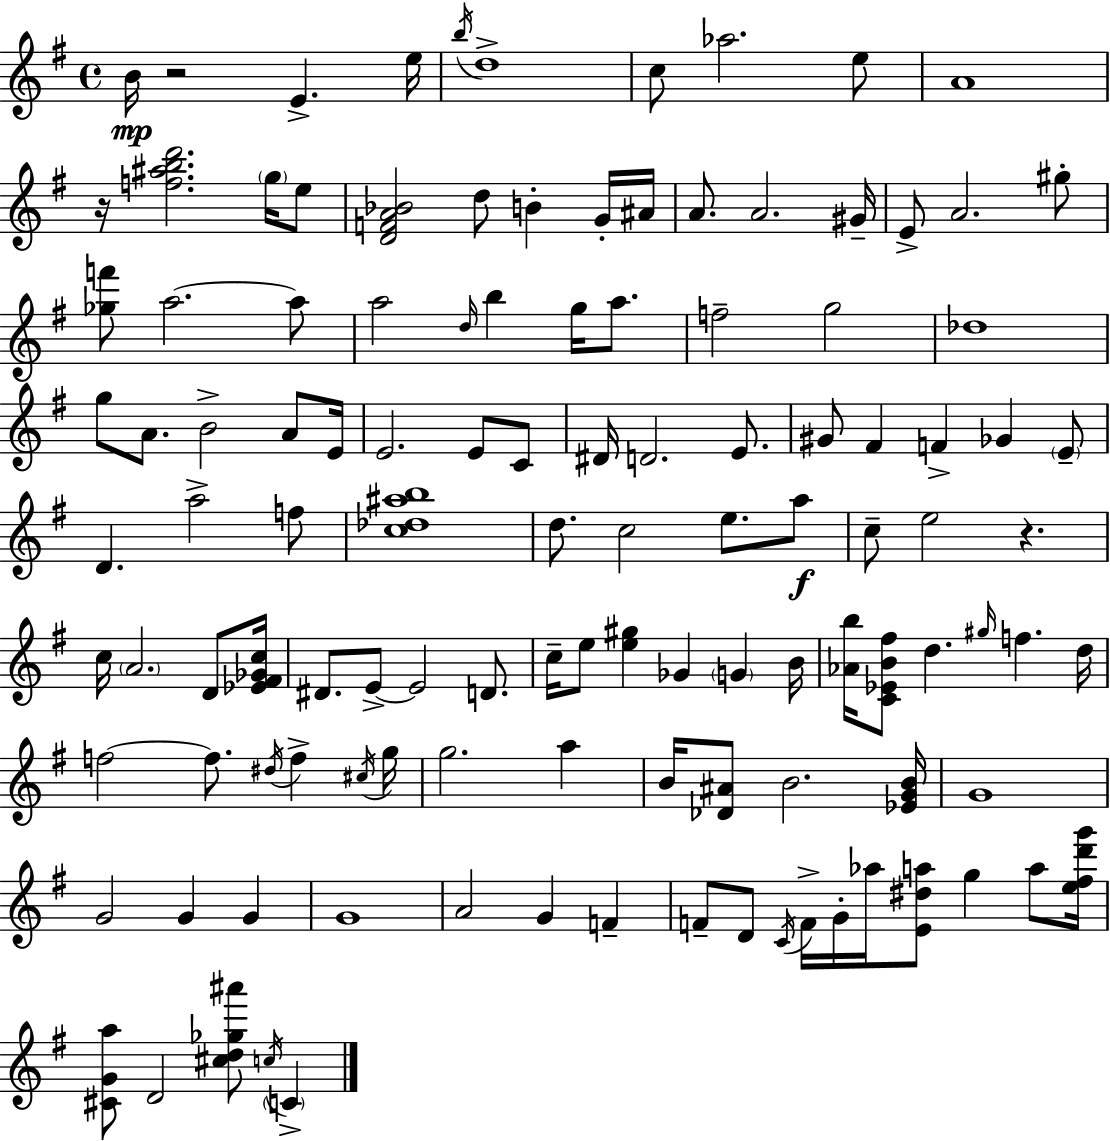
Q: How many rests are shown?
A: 3